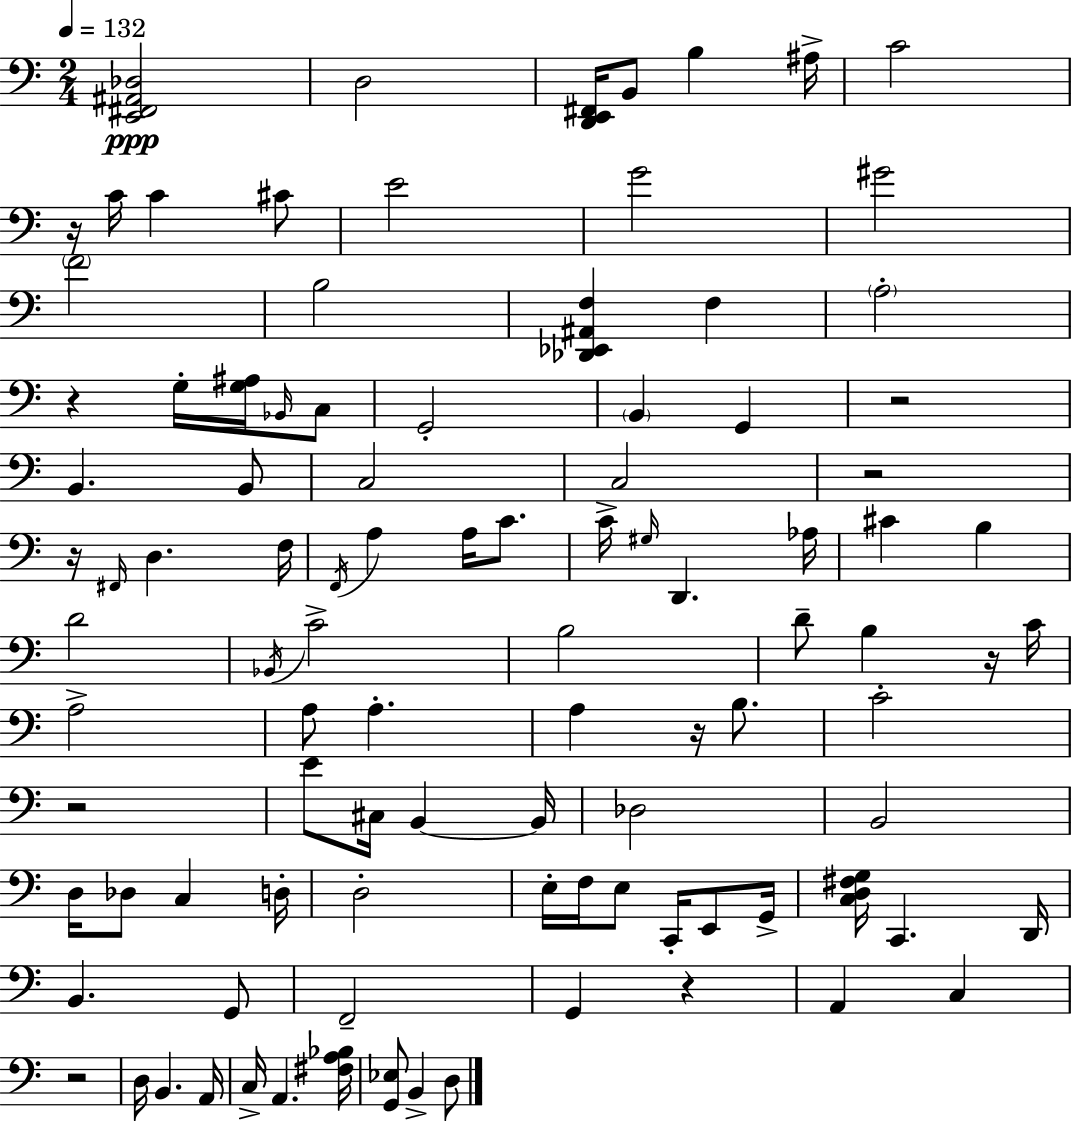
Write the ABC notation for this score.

X:1
T:
M:2/4
L:1/8
Q:1/4=132
K:Am clef=bass
!ppp![E,,^F,,^A,,_D,]4 | D,4 | [D,,E,,^F,,]/2 B,, B,2 !accent!^A,/2 | C4 |
z/2 C/2 C2 ^C | E4 | G4 | ^G4 |
F4 | B,4 | [_D,,_E,,^A,,F,]2 F,2 | .A,4 |
z2 .G,/2 [G,^A,]/2 {_B,,/2} C, | .G,,4 | B,,2 G,,2 | z4 |
B,,3 B,, | C,4 | C,4 | z4 |
z/2 {^F,,/2} D,3 =F,/2 | {/F,,/2} A,2 A,/2 C3/2 | !accent!C/2 {^G,/2} D,,3 _A,/2 | ^C2 B,2 |
D4 | {/_B,,/2} !accent!C4 | B,4 | !tenuto!D B,2 z/2 C/2 |
!accent!A,4 | A, .A,3 | A,2 z/2 B,3/2 | .C4 |
z4 | E ^C,/2 B,,2- B,,/2 | _D,4 | B,,4 |
D,/2 _D, C,2 .=D,/2 | .D,4 | .E,/2 F,/2 E, .C,,/2 E,, !accent!G,,/2 | [C,D,^F,G,]/2 C,,3 D,,/2 |
B,,3 G,, | !tenuto!F,,4 | G,,2 z2 | A,,2 C,2 |
z4 | D,/2 B,,3 A,,/2 | !accent!C,/2 A,,3 [^F,A,_B,]/2 | [G,,_E,] !accent!B,,2 D, |]